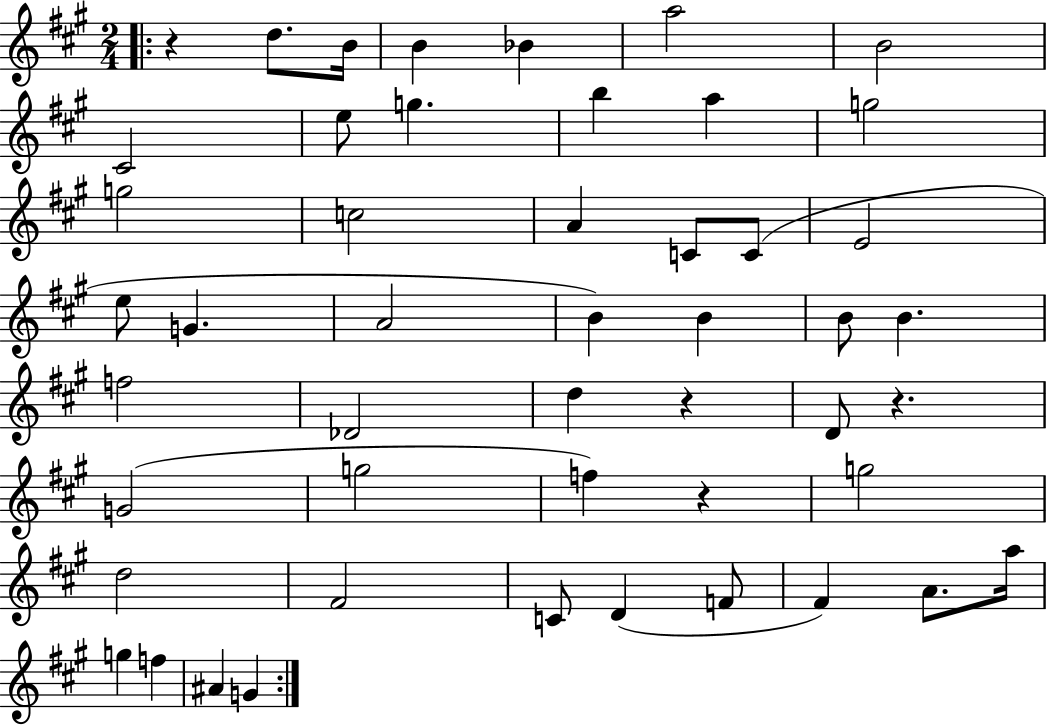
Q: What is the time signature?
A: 2/4